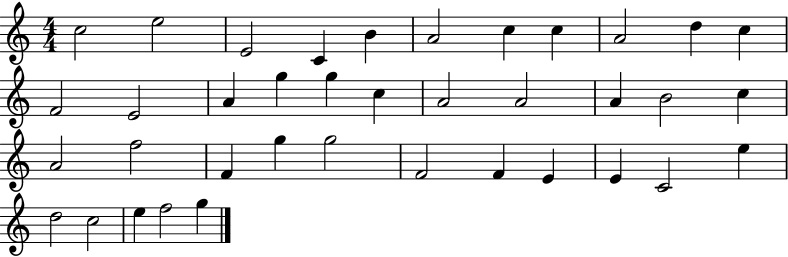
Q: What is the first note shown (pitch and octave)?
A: C5